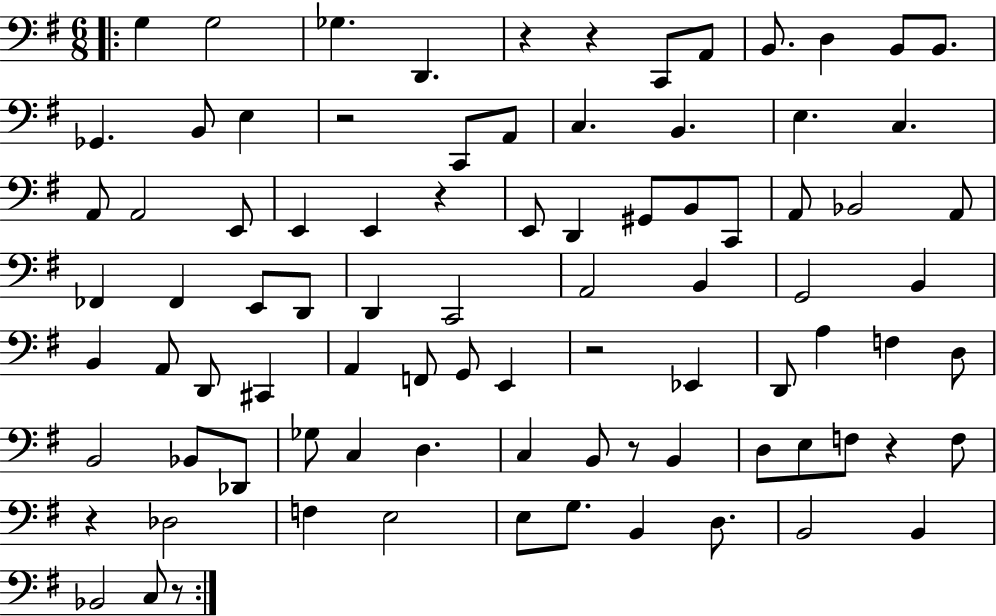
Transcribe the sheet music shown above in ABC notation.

X:1
T:
M:6/8
L:1/8
K:G clef=bass
|: G,2 G,4 | _G,3 D,,3 | z2 z2 C,, A,, | B,,3/2 D,2 B,, B,,3/2 |
_G,,3 B,, E,2 | z4 C,, A,, | C,3 B,,3 | E,3 C,3 |
A,, A,,4 E,, | E,,2 E,,2 z2 | E,, D,,2 ^G,, B,, C,, | A,, _B,,4 A,, |
_F,,2 _F,,2 E,, D,, | D,,2 C,,4 | A,,4 B,,2 | G,,4 B,,2 |
B,,2 A,, D,, ^C,,2 | A,,2 =F,, G,, E,,2 | z4 _E,,2 | D,, A,2 =F,2 D, |
B,,4 _B,, _D,, | _G, C,2 D,3 | C,2 B,, z B,,2 | D, E, =F, z2 =F, |
z2 _D,4 | =F,2 E,4 | E, G,3/2 B,,2 D,3/2 | B,,4 B,,2 |
_B,,4 C, z :|